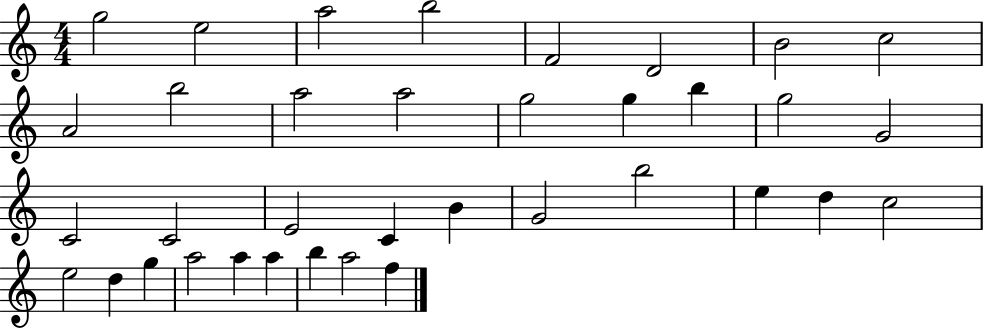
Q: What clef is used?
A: treble